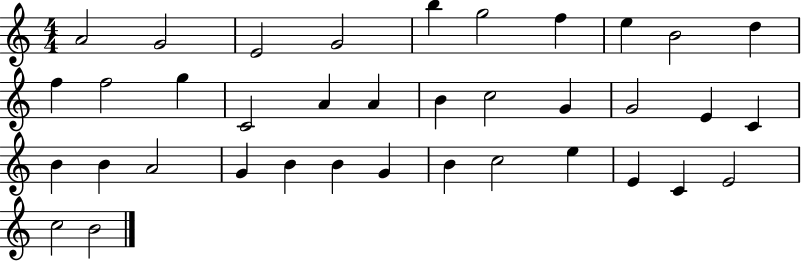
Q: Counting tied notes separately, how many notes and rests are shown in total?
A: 37